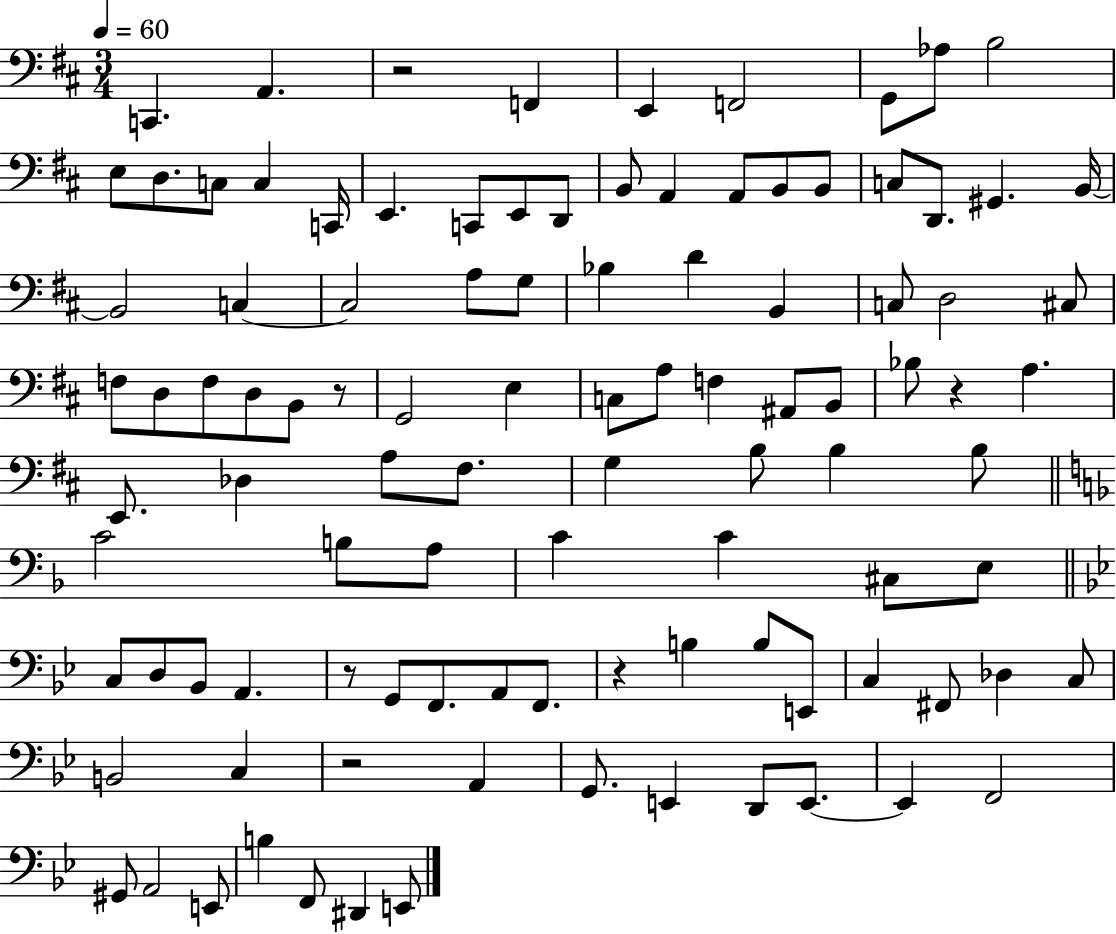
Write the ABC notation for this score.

X:1
T:
M:3/4
L:1/8
Q:1/4=60
K:D clef=bass
=C,,3 A,,3 | z4 =F,,2 | E,,2 =F,,4 | G,, _A, B,4 |
E, D,3/2 =C, =C,2 =C,,/2 | E,,3 =C,, E,, D,, | B,, A,,2 A,, B,, B,, | =C, D,,3/2 ^G,,3 B,,/2- |
B,,4 =C,2- | =C,4 A, G, | _B,2 D2 =B,,2 | =C, D,4 ^C, |
=F, D, =F, D, B,, z | G,,4 E,2 | =C, A, =F,2 ^A,, B,, | _B, z2 A,3 |
E,,3/2 _D,2 A, F,3/2 | G,2 B, B,2 B, ||
K:F clef=bass
C4 =B, A, | C2 C2 ^C, E, ||
K:Bb clef=bass
C, D, B,, A,,3 | z G,, F,,3/2 A,, F,,3/2 | z2 =B,2 =B, =E,, | C,2 ^F,, _D,2 C, |
=B,,4 C,2 | z4 A,,2 | G,,3/2 =E,,2 D,, =E,,3/2- | =E,,2 F,,4 |
^G,, A,,4 =E,, | =B,2 F,, ^D,,2 =E,, |]